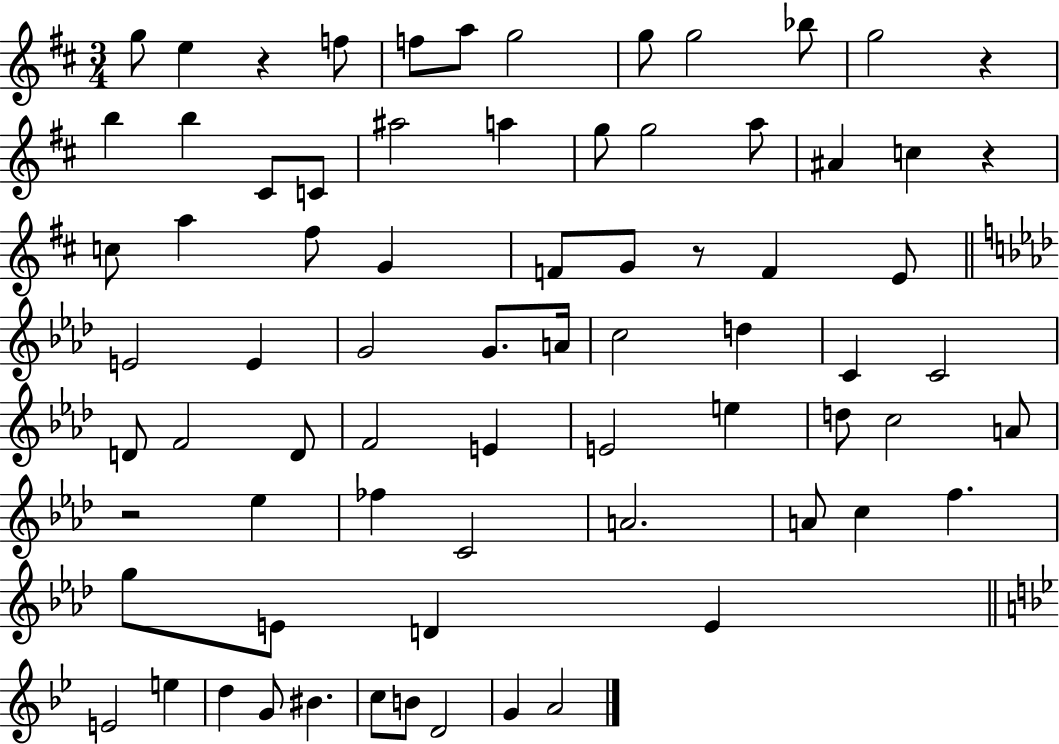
G5/e E5/q R/q F5/e F5/e A5/e G5/h G5/e G5/h Bb5/e G5/h R/q B5/q B5/q C#4/e C4/e A#5/h A5/q G5/e G5/h A5/e A#4/q C5/q R/q C5/e A5/q F#5/e G4/q F4/e G4/e R/e F4/q E4/e E4/h E4/q G4/h G4/e. A4/s C5/h D5/q C4/q C4/h D4/e F4/h D4/e F4/h E4/q E4/h E5/q D5/e C5/h A4/e R/h Eb5/q Fb5/q C4/h A4/h. A4/e C5/q F5/q. G5/e E4/e D4/q E4/q E4/h E5/q D5/q G4/e B#4/q. C5/e B4/e D4/h G4/q A4/h